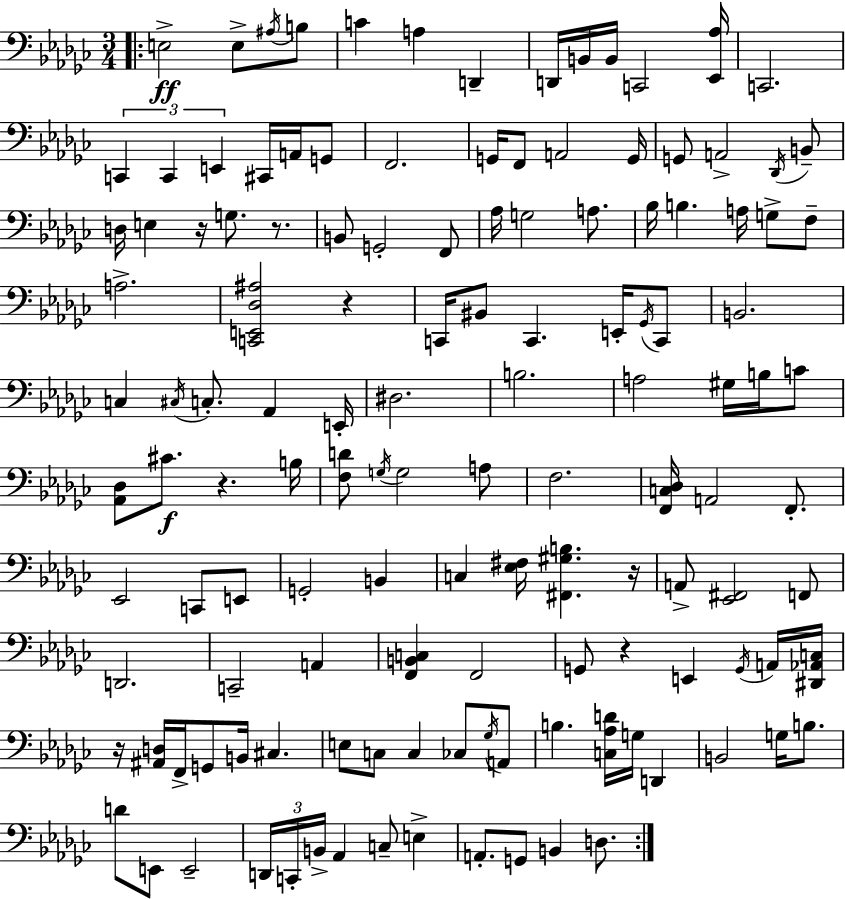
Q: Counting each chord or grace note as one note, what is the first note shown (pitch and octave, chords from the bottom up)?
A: E3